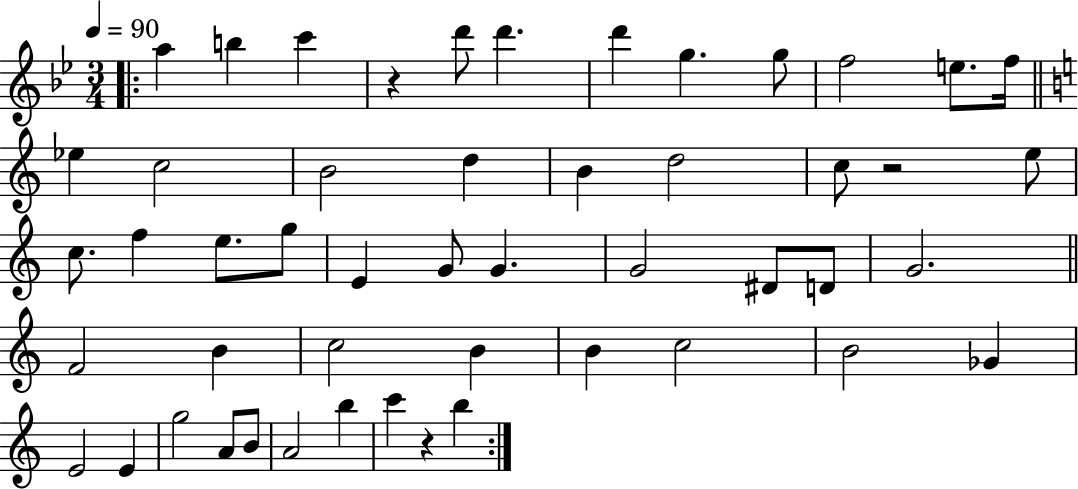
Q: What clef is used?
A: treble